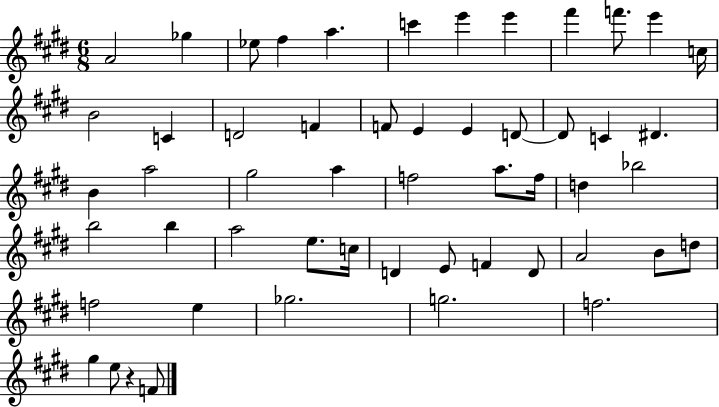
{
  \clef treble
  \numericTimeSignature
  \time 6/8
  \key e \major
  a'2 ges''4 | ees''8 fis''4 a''4. | c'''4 e'''4 e'''4 | fis'''4 f'''8. e'''4 c''16 | \break b'2 c'4 | d'2 f'4 | f'8 e'4 e'4 d'8~ | d'8 c'4 dis'4. | \break b'4 a''2 | gis''2 a''4 | f''2 a''8. f''16 | d''4 bes''2 | \break b''2 b''4 | a''2 e''8. c''16 | d'4 e'8 f'4 d'8 | a'2 b'8 d''8 | \break f''2 e''4 | ges''2. | g''2. | f''2. | \break gis''4 e''8 r4 f'8 | \bar "|."
}